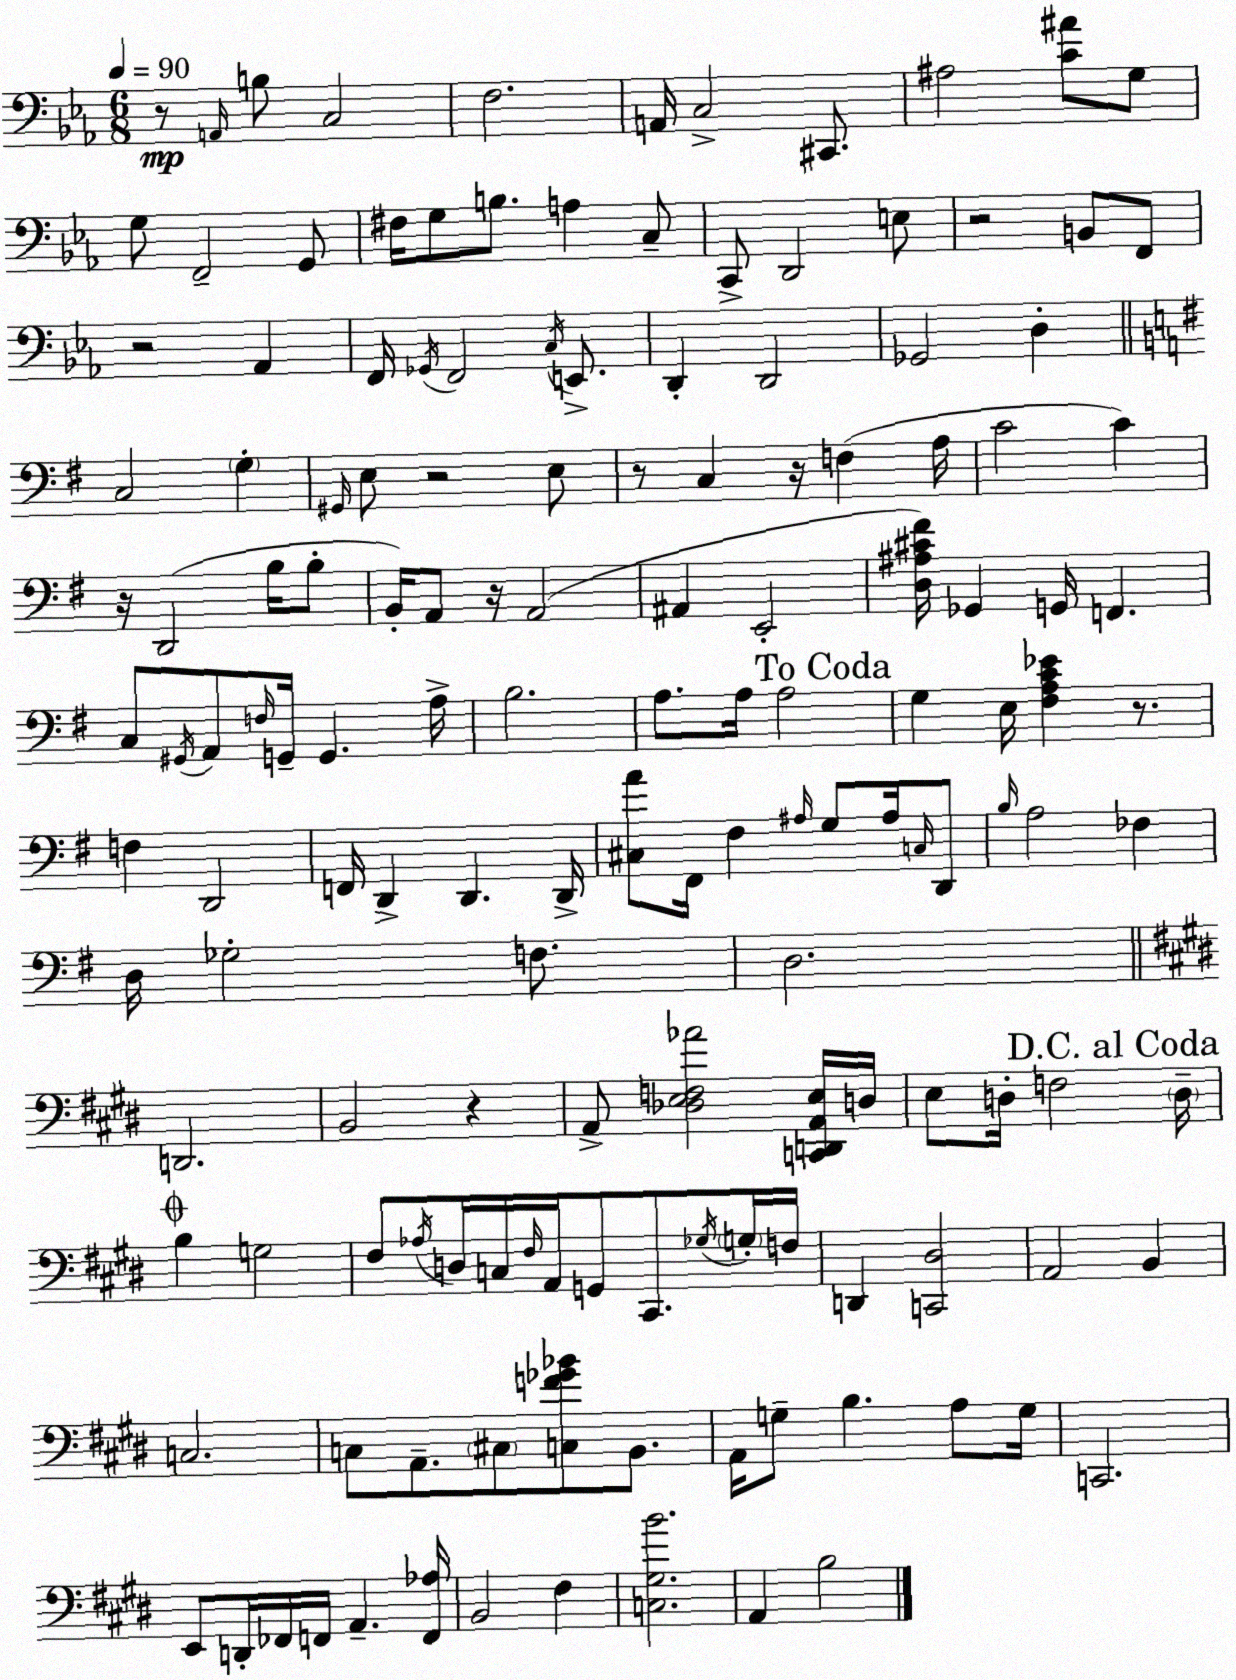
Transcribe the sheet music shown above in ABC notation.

X:1
T:
M:6/8
L:1/8
Q:1/4=90
K:Eb clef=bass
!mp!z {=A,,/2} =B, C,4 | F,6 | =A,,/2 !accent!C,4 ^C,,3/2 | ^A,4 [C^A] G, |
G, !tenuto!F,,4 G,, | ^F,/2 G, =B,3/2 =A,2 !tenuto!C, | !accent!C,, D,,4 =E, | z4 =B,, F,, |
z4 A,,2 | F,,/2 {/_G,,/2} F,,4 {/C,/2} !accent!=E,,3/2 | .D,,2 D,,4 | _G,,4 .D,2 ||
K:G clef=bass
C,4 .G,2 | {^G,,/2} E, z4 E, | z C,2 z/2 (=F,2 A,/2 | C4 C2) |
z/2 (D,,4 B,/2 .B, | .B,,/2) A,, z/2 (A,,4 | ^A,,2 .E,,4 | [D,^A,^CF]/2) _G,,2 =G,,/2 =F,,3 |
C, {/^G,,/2} A,, {=F,/2} !tenuto!=G,,/2 =G,,3 !accent!A,/2 | B,6 | A,3/2 A,/2 A,4 "^To Coda"| G,2 E,/2 [F,A,C_E]2 z3/2 |
=F,2 D,,4 | =F,,/2 !accent!D,,2 D,,3 !accent!D,,/2 | [^C,A] F,,/2 F,2 {^A,/2} G, ^A,/2 {=C,/2} D,, | {B,/2} A,4 _F,2 |
D,/2 ._G,4 =F,3/2 | D,6 ||
K:E clef=bass
=D,,6 | B,,4 z2 | !accent!A,, [_D,E,=F,_A]4 [=C,,=D,,=A,,E,]/2 =D,/2 | E, .=D,/2 =F,4 !tenuto!=D,/2 "^D.C. al Coda"|
!coda!B,2 =G,4 | F, {/_A,/2} =D,/2 =C,/2 {F,/2} =A,,/2 =G,, ^C,,3/2 {/_G,/2} .=G,/2 =F,/2 | =D,,2 [=C,,^D,]4 | A,,4 B,,2 |
=C,6 | =C, !tenuto!A,,3/2 ^C, [=C,=F_G_B] =B,,3/2 | A,,/2 !tenuto!=G, B,3 A, =G,/2 | =C,,6 |
E,, .=D,,/2 _F,,/2 =F,,/2 !tenuto!A,,3 [=F,,_A,]/2 | B,,4 F,2 | [=C,G,B]6 | A,,2 B,4 |]